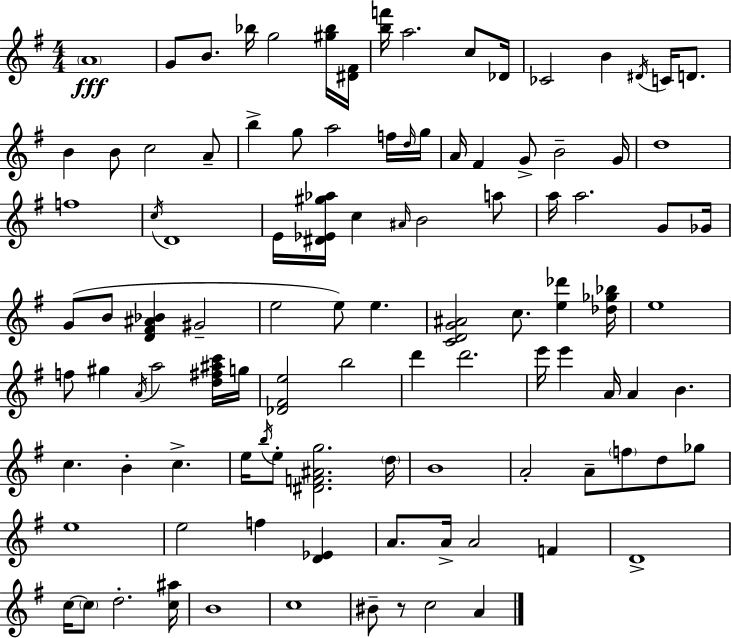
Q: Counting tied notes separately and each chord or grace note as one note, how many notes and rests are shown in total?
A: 105